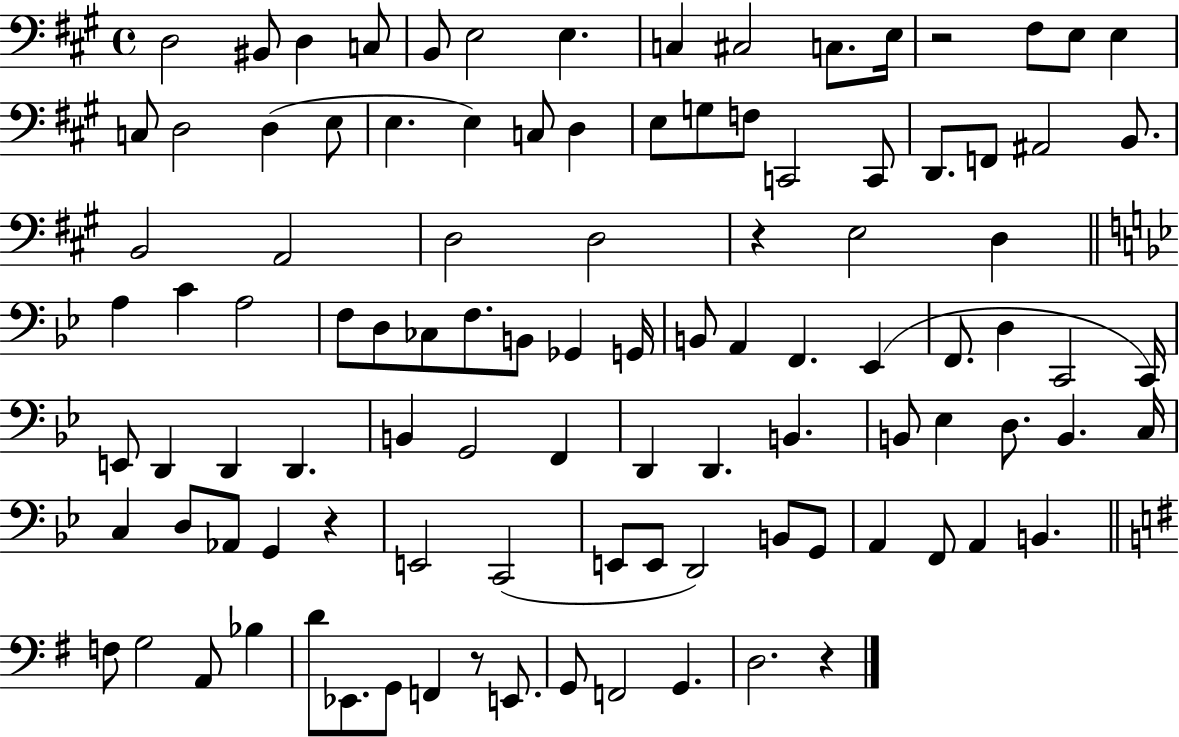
D3/h B#2/e D3/q C3/e B2/e E3/h E3/q. C3/q C#3/h C3/e. E3/s R/h F#3/e E3/e E3/q C3/e D3/h D3/q E3/e E3/q. E3/q C3/e D3/q E3/e G3/e F3/e C2/h C2/e D2/e. F2/e A#2/h B2/e. B2/h A2/h D3/h D3/h R/q E3/h D3/q A3/q C4/q A3/h F3/e D3/e Cb3/e F3/e. B2/e Gb2/q G2/s B2/e A2/q F2/q. Eb2/q F2/e. D3/q C2/h C2/s E2/e D2/q D2/q D2/q. B2/q G2/h F2/q D2/q D2/q. B2/q. B2/e Eb3/q D3/e. B2/q. C3/s C3/q D3/e Ab2/e G2/q R/q E2/h C2/h E2/e E2/e D2/h B2/e G2/e A2/q F2/e A2/q B2/q. F3/e G3/h A2/e Bb3/q D4/e Eb2/e. G2/e F2/q R/e E2/e. G2/e F2/h G2/q. D3/h. R/q